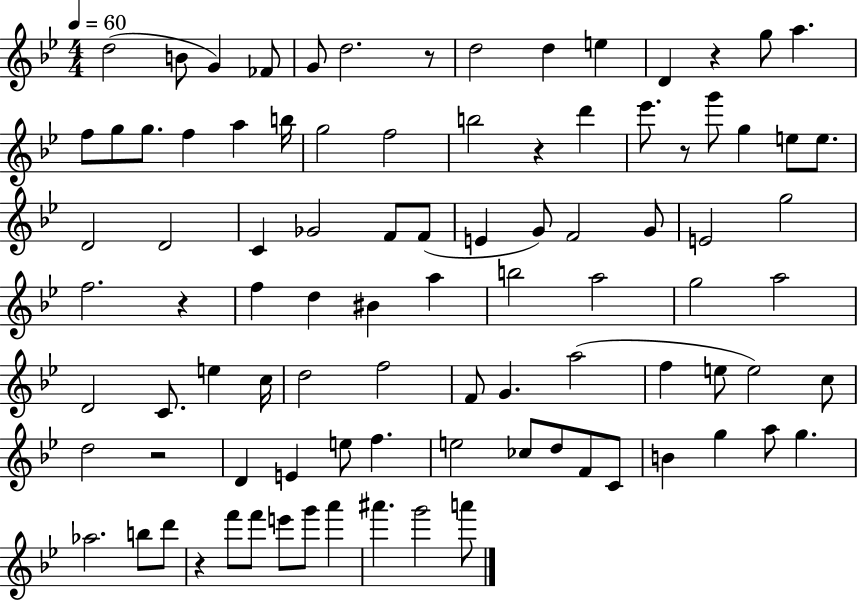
D5/h B4/e G4/q Fb4/e G4/e D5/h. R/e D5/h D5/q E5/q D4/q R/q G5/e A5/q. F5/e G5/e G5/e. F5/q A5/q B5/s G5/h F5/h B5/h R/q D6/q Eb6/e. R/e G6/e G5/q E5/e E5/e. D4/h D4/h C4/q Gb4/h F4/e F4/e E4/q G4/e F4/h G4/e E4/h G5/h F5/h. R/q F5/q D5/q B#4/q A5/q B5/h A5/h G5/h A5/h D4/h C4/e. E5/q C5/s D5/h F5/h F4/e G4/q. A5/h F5/q E5/e E5/h C5/e D5/h R/h D4/q E4/q E5/e F5/q. E5/h Cb5/e D5/e F4/e C4/e B4/q G5/q A5/e G5/q. Ab5/h. B5/e D6/e R/q F6/e F6/e E6/e G6/e A6/q A#6/q. G6/h A6/e